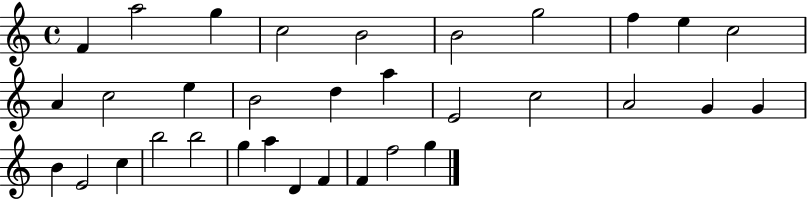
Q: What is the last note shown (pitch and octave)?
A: G5